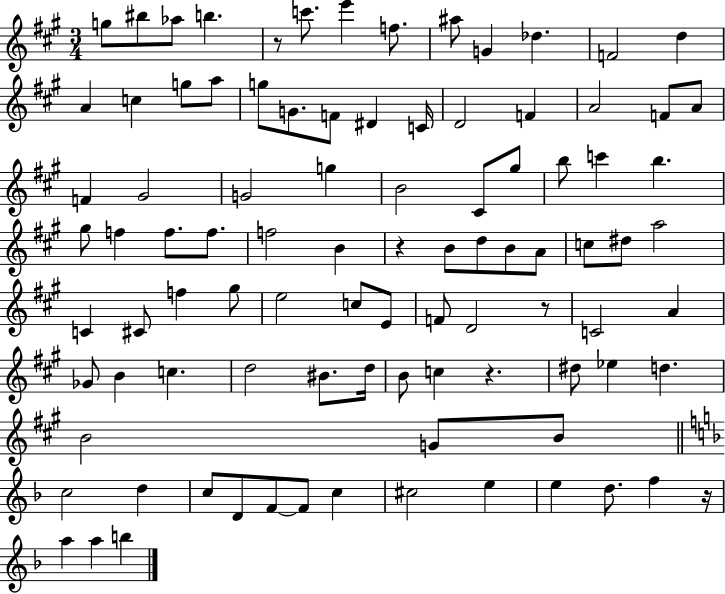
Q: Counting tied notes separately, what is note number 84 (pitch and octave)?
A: E5